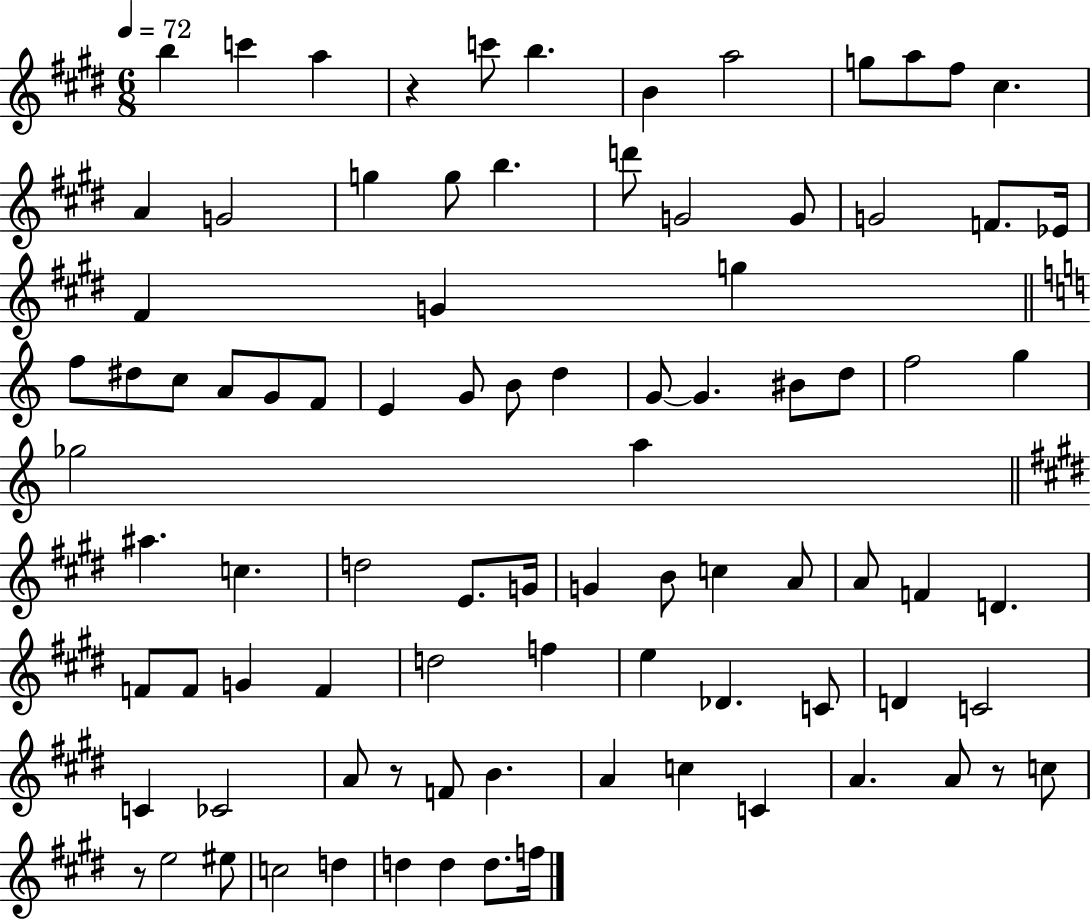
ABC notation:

X:1
T:
M:6/8
L:1/8
Q:1/4=72
K:E
b2 =c'2 a2 | z2 =c' b3 | B2 a4 | =g a f c3 |
A2 =G4 | =g2 =g b3 | =d' =G4 =G | =G4 =F3/2 _E/2 |
F2 =G2 =g2 ||
K:C
f ^d c A G F | E2 G B d2 | G- G3 ^B d | f4 g2 |
_g4 a2 ||
K:E
^a3 =c3 | =d4 E3/2 =G/2 | =G2 B =c2 A | A =F2 =D3 |
=F =F =G2 =F2 | =d4 =f2 | e2 _D3 =C | =D2 =C4 |
=C2 _C4 | A z =F B3 | A2 =c2 =C2 | A3 A z =c |
z e4 ^e | =c4 =d2 | =d2 =d2 =d3/2 =f/2 |]